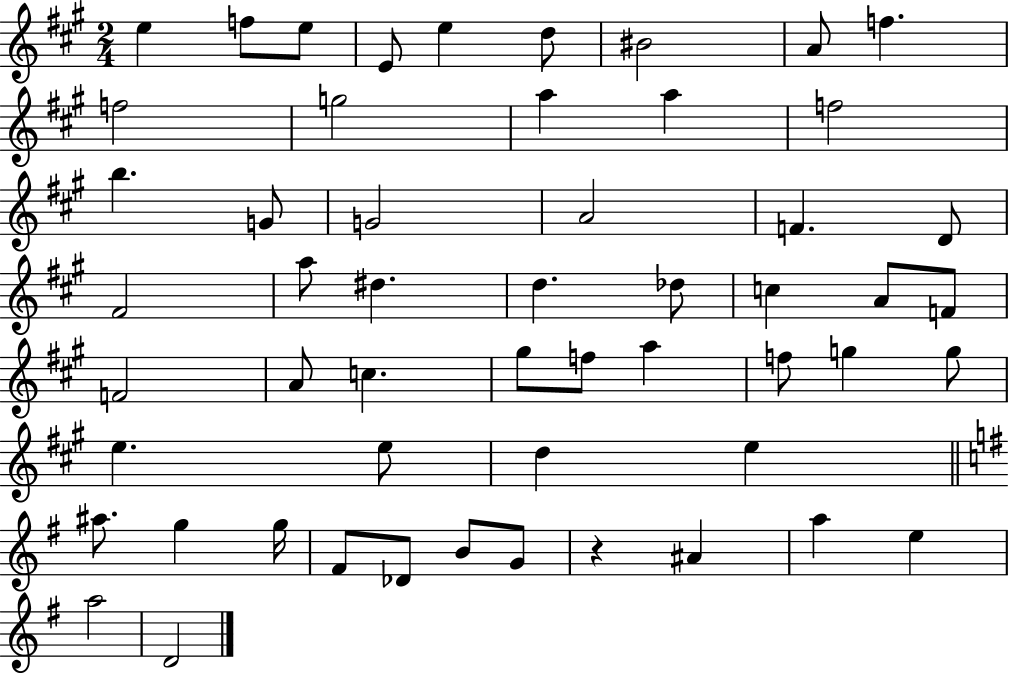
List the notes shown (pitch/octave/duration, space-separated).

E5/q F5/e E5/e E4/e E5/q D5/e B#4/h A4/e F5/q. F5/h G5/h A5/q A5/q F5/h B5/q. G4/e G4/h A4/h F4/q. D4/e F#4/h A5/e D#5/q. D5/q. Db5/e C5/q A4/e F4/e F4/h A4/e C5/q. G#5/e F5/e A5/q F5/e G5/q G5/e E5/q. E5/e D5/q E5/q A#5/e. G5/q G5/s F#4/e Db4/e B4/e G4/e R/q A#4/q A5/q E5/q A5/h D4/h